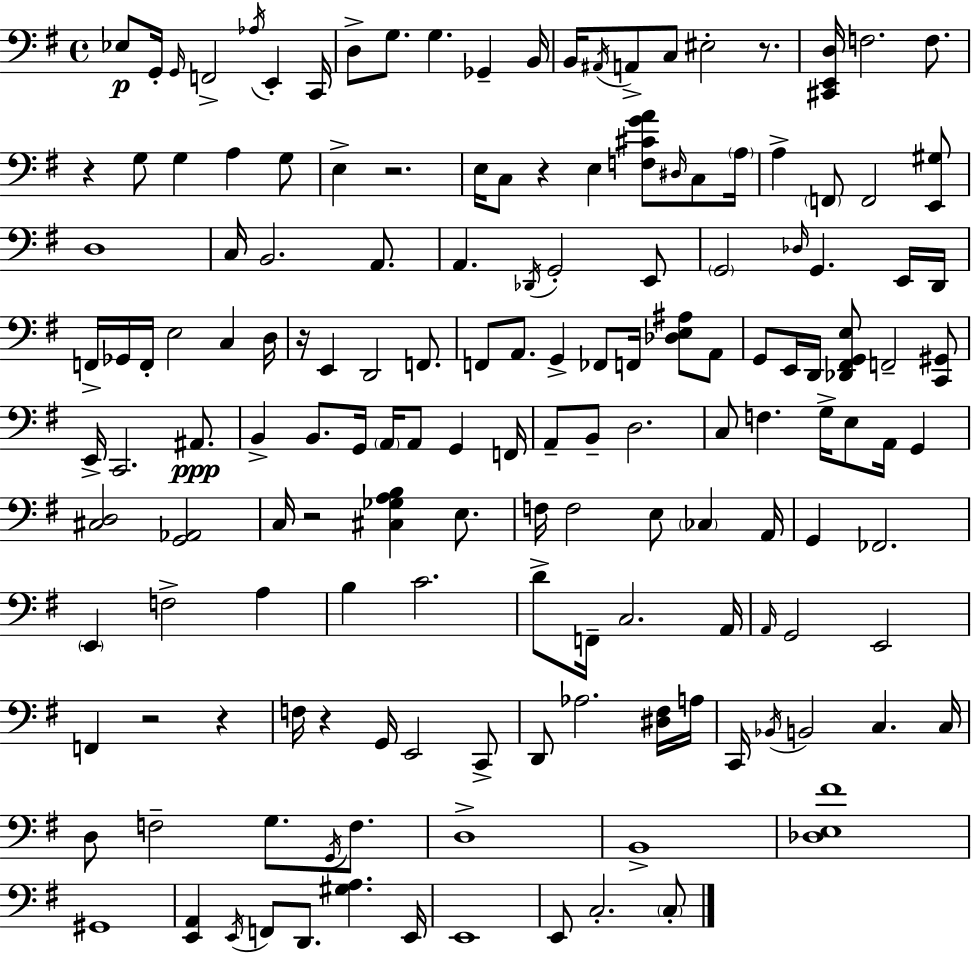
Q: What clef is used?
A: bass